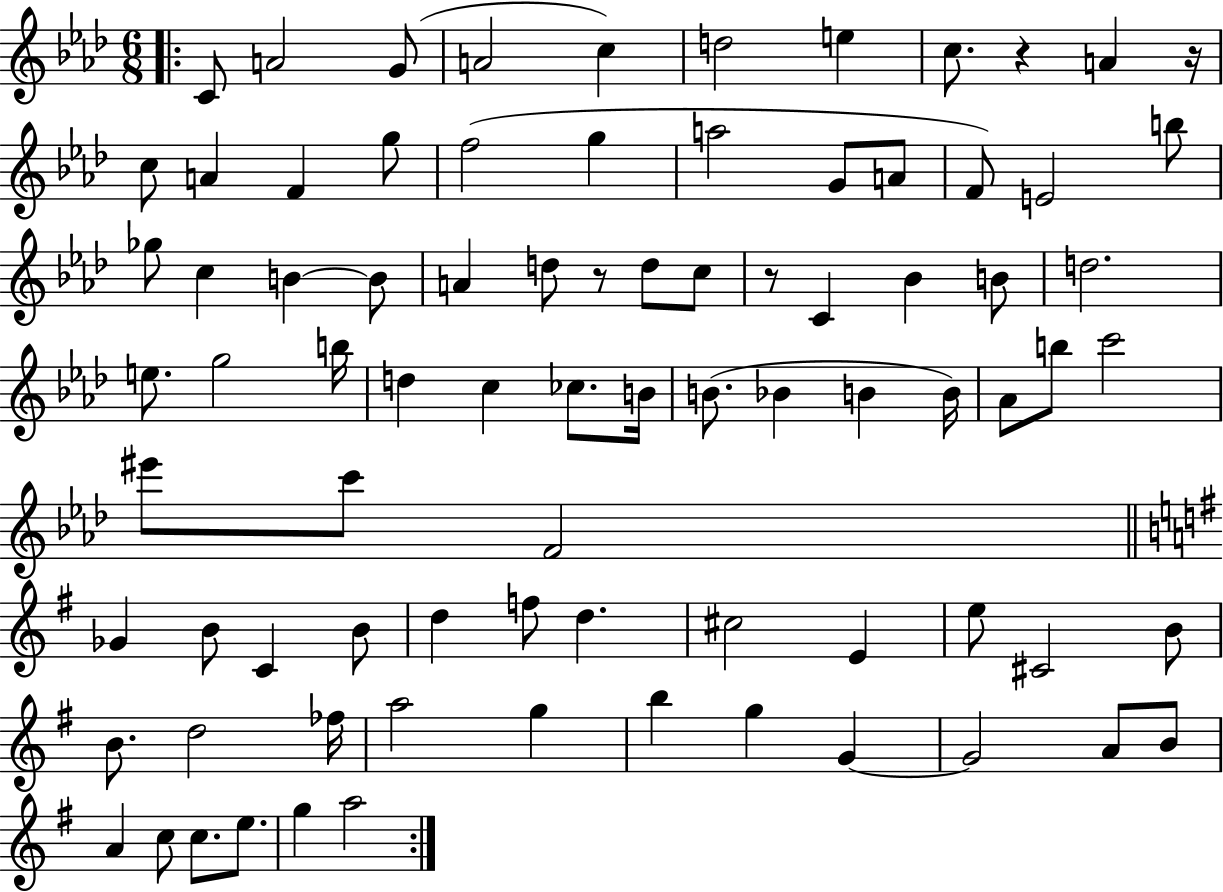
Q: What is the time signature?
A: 6/8